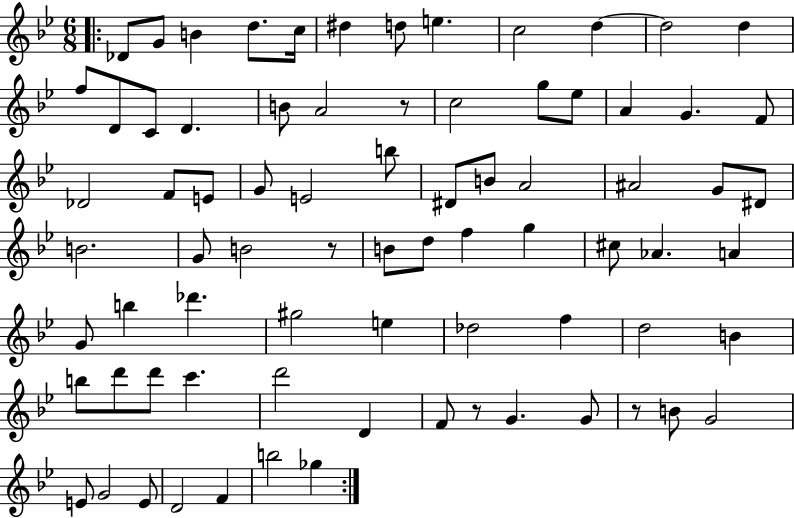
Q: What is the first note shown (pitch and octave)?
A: Db4